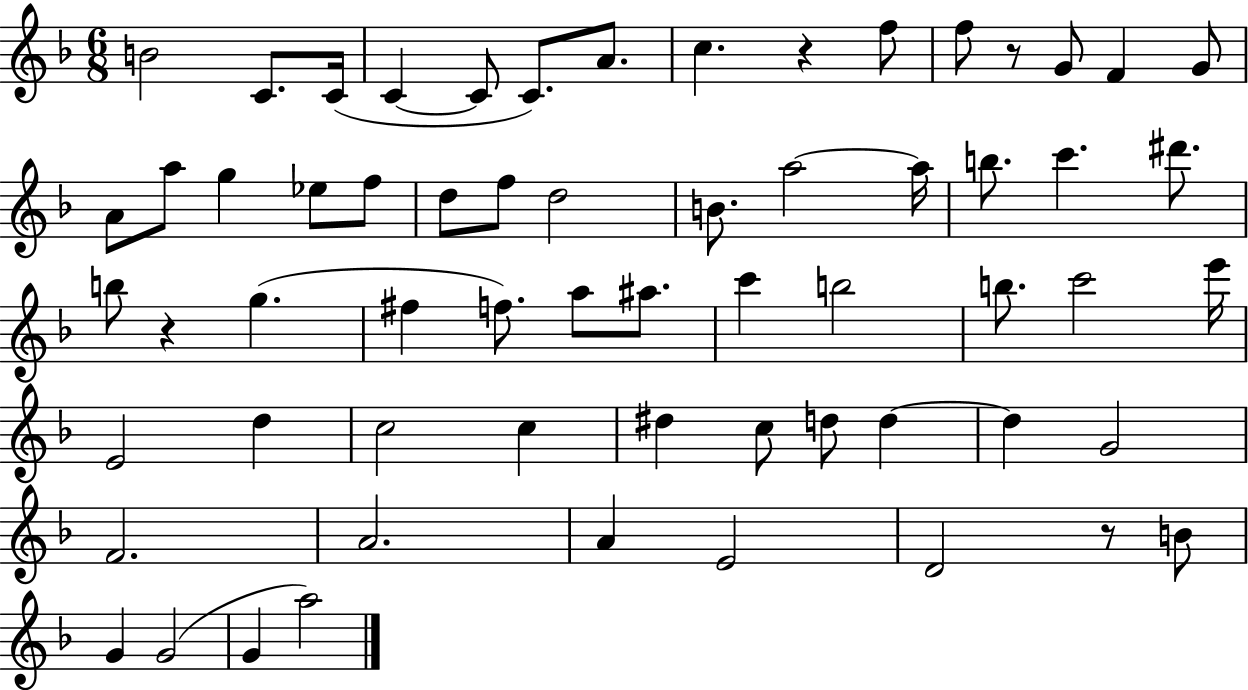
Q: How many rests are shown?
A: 4